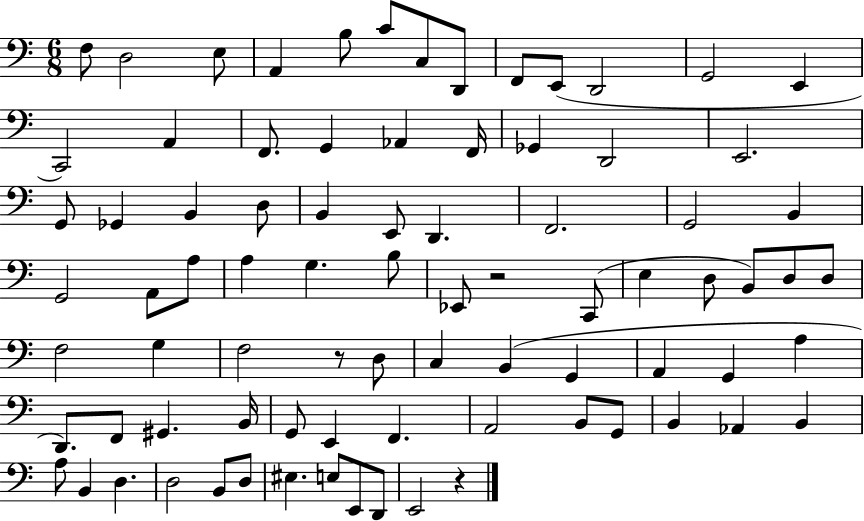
{
  \clef bass
  \numericTimeSignature
  \time 6/8
  \key c \major
  f8 d2 e8 | a,4 b8 c'8 c8 d,8 | f,8 e,8( d,2 | g,2 e,4 | \break c,2) a,4 | f,8. g,4 aes,4 f,16 | ges,4 d,2 | e,2. | \break g,8 ges,4 b,4 d8 | b,4 e,8 d,4. | f,2. | g,2 b,4 | \break g,2 a,8 a8 | a4 g4. b8 | ees,8 r2 c,8( | e4 d8 b,8) d8 d8 | \break f2 g4 | f2 r8 d8 | c4 b,4( g,4 | a,4 g,4 a4 | \break d,8.) f,8 gis,4. b,16 | g,8 e,4 f,4. | a,2 b,8 g,8 | b,4 aes,4 b,4 | \break a8 b,4 d4. | d2 b,8 d8 | eis4. e8 e,8 d,8 | e,2 r4 | \break \bar "|."
}